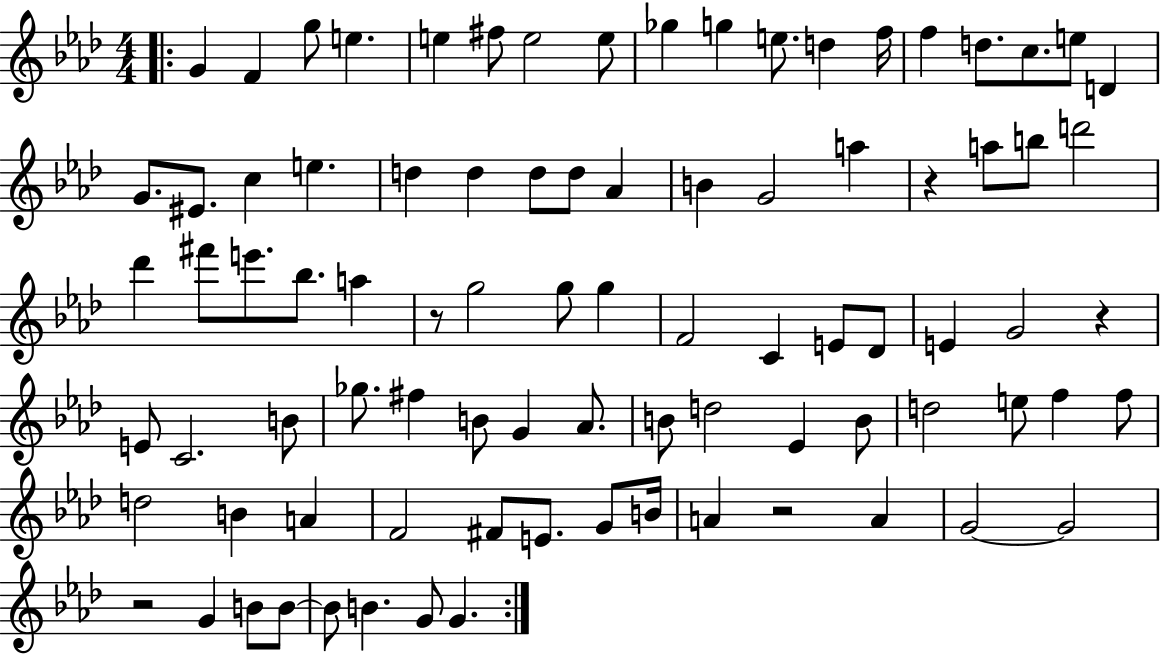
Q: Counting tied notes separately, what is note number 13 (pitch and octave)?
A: F5